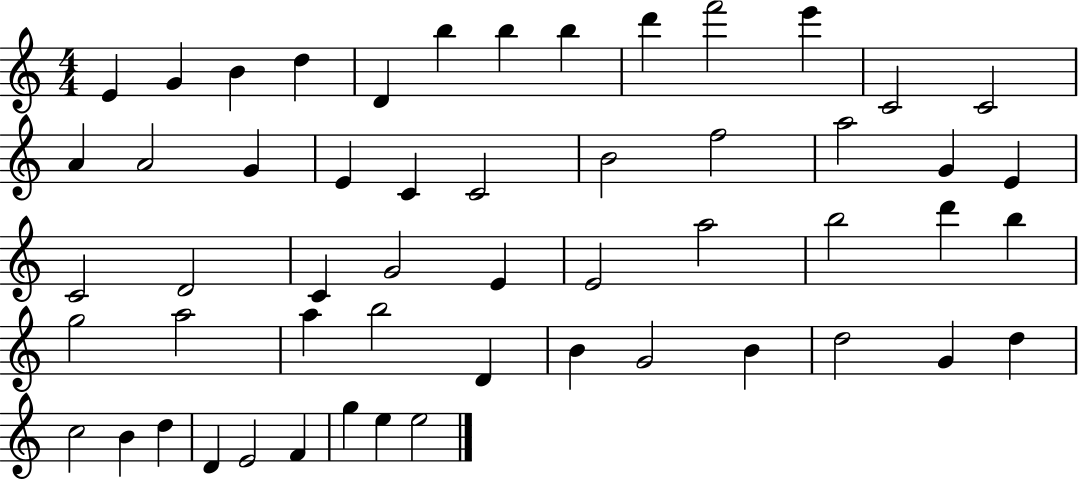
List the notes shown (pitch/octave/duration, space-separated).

E4/q G4/q B4/q D5/q D4/q B5/q B5/q B5/q D6/q F6/h E6/q C4/h C4/h A4/q A4/h G4/q E4/q C4/q C4/h B4/h F5/h A5/h G4/q E4/q C4/h D4/h C4/q G4/h E4/q E4/h A5/h B5/h D6/q B5/q G5/h A5/h A5/q B5/h D4/q B4/q G4/h B4/q D5/h G4/q D5/q C5/h B4/q D5/q D4/q E4/h F4/q G5/q E5/q E5/h